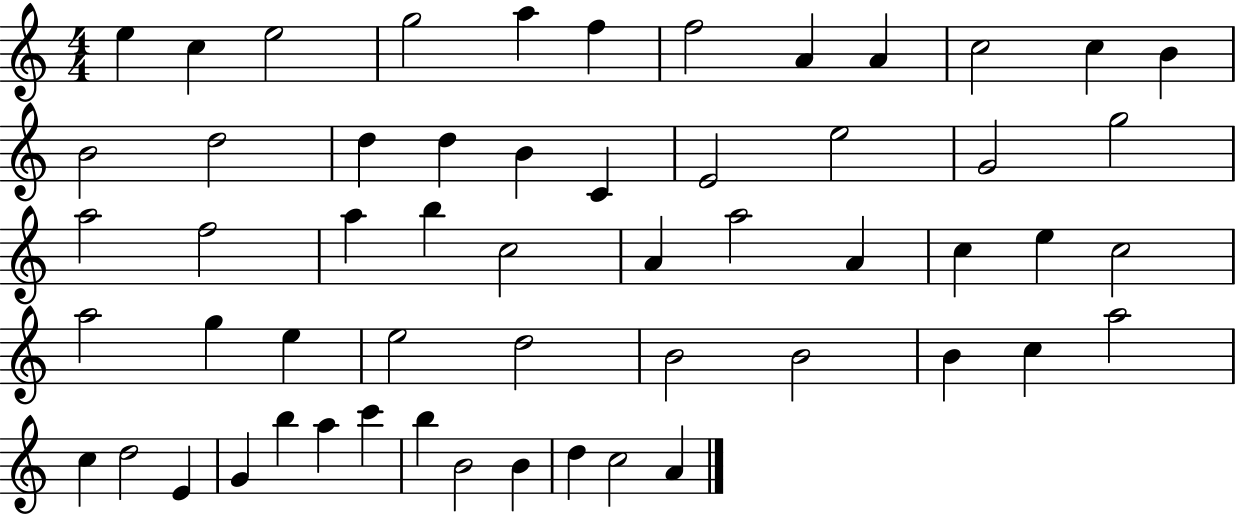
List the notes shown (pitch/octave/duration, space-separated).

E5/q C5/q E5/h G5/h A5/q F5/q F5/h A4/q A4/q C5/h C5/q B4/q B4/h D5/h D5/q D5/q B4/q C4/q E4/h E5/h G4/h G5/h A5/h F5/h A5/q B5/q C5/h A4/q A5/h A4/q C5/q E5/q C5/h A5/h G5/q E5/q E5/h D5/h B4/h B4/h B4/q C5/q A5/h C5/q D5/h E4/q G4/q B5/q A5/q C6/q B5/q B4/h B4/q D5/q C5/h A4/q